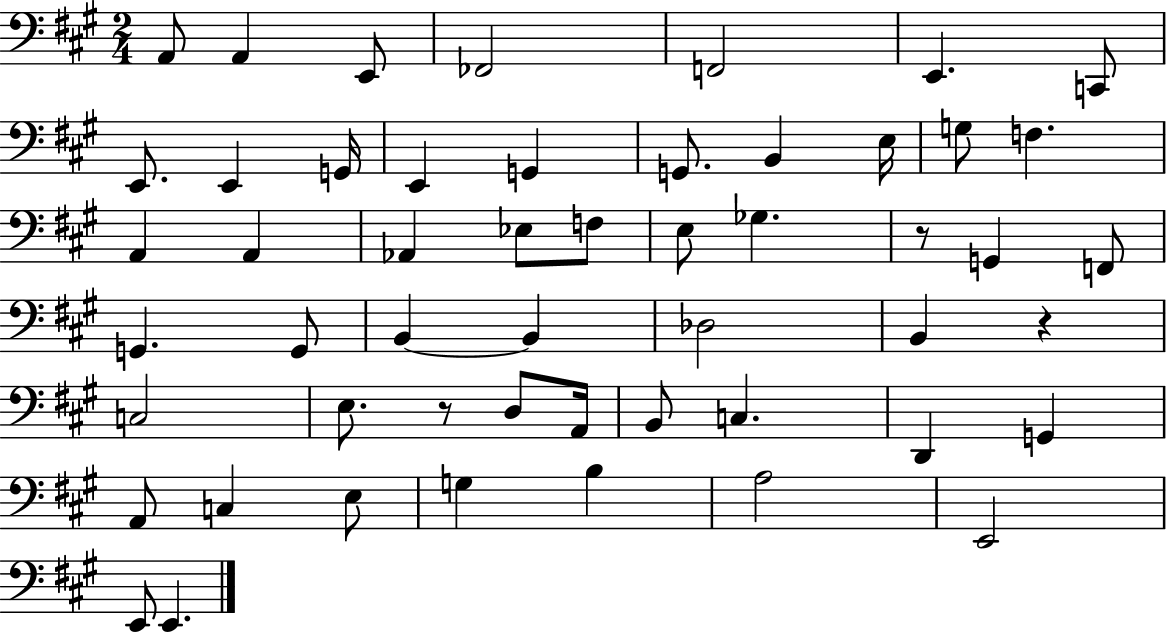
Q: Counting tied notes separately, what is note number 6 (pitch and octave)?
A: E2